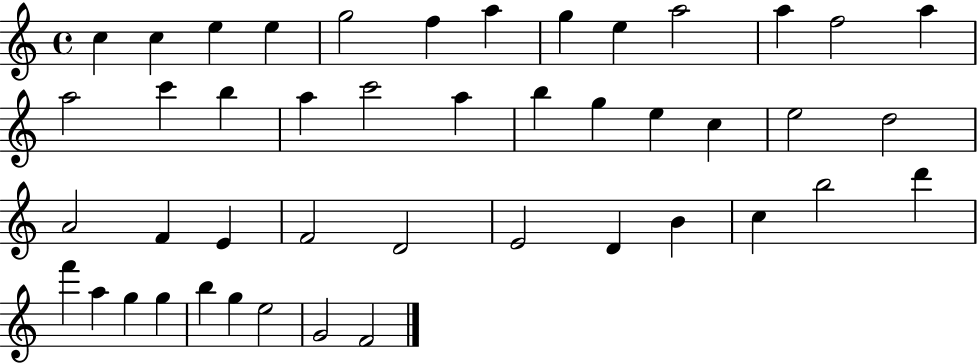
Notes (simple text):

C5/q C5/q E5/q E5/q G5/h F5/q A5/q G5/q E5/q A5/h A5/q F5/h A5/q A5/h C6/q B5/q A5/q C6/h A5/q B5/q G5/q E5/q C5/q E5/h D5/h A4/h F4/q E4/q F4/h D4/h E4/h D4/q B4/q C5/q B5/h D6/q F6/q A5/q G5/q G5/q B5/q G5/q E5/h G4/h F4/h